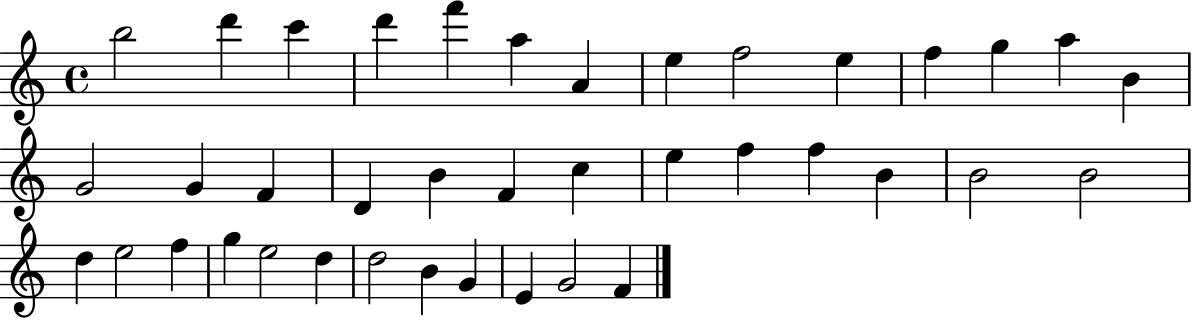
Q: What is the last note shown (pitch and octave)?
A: F4